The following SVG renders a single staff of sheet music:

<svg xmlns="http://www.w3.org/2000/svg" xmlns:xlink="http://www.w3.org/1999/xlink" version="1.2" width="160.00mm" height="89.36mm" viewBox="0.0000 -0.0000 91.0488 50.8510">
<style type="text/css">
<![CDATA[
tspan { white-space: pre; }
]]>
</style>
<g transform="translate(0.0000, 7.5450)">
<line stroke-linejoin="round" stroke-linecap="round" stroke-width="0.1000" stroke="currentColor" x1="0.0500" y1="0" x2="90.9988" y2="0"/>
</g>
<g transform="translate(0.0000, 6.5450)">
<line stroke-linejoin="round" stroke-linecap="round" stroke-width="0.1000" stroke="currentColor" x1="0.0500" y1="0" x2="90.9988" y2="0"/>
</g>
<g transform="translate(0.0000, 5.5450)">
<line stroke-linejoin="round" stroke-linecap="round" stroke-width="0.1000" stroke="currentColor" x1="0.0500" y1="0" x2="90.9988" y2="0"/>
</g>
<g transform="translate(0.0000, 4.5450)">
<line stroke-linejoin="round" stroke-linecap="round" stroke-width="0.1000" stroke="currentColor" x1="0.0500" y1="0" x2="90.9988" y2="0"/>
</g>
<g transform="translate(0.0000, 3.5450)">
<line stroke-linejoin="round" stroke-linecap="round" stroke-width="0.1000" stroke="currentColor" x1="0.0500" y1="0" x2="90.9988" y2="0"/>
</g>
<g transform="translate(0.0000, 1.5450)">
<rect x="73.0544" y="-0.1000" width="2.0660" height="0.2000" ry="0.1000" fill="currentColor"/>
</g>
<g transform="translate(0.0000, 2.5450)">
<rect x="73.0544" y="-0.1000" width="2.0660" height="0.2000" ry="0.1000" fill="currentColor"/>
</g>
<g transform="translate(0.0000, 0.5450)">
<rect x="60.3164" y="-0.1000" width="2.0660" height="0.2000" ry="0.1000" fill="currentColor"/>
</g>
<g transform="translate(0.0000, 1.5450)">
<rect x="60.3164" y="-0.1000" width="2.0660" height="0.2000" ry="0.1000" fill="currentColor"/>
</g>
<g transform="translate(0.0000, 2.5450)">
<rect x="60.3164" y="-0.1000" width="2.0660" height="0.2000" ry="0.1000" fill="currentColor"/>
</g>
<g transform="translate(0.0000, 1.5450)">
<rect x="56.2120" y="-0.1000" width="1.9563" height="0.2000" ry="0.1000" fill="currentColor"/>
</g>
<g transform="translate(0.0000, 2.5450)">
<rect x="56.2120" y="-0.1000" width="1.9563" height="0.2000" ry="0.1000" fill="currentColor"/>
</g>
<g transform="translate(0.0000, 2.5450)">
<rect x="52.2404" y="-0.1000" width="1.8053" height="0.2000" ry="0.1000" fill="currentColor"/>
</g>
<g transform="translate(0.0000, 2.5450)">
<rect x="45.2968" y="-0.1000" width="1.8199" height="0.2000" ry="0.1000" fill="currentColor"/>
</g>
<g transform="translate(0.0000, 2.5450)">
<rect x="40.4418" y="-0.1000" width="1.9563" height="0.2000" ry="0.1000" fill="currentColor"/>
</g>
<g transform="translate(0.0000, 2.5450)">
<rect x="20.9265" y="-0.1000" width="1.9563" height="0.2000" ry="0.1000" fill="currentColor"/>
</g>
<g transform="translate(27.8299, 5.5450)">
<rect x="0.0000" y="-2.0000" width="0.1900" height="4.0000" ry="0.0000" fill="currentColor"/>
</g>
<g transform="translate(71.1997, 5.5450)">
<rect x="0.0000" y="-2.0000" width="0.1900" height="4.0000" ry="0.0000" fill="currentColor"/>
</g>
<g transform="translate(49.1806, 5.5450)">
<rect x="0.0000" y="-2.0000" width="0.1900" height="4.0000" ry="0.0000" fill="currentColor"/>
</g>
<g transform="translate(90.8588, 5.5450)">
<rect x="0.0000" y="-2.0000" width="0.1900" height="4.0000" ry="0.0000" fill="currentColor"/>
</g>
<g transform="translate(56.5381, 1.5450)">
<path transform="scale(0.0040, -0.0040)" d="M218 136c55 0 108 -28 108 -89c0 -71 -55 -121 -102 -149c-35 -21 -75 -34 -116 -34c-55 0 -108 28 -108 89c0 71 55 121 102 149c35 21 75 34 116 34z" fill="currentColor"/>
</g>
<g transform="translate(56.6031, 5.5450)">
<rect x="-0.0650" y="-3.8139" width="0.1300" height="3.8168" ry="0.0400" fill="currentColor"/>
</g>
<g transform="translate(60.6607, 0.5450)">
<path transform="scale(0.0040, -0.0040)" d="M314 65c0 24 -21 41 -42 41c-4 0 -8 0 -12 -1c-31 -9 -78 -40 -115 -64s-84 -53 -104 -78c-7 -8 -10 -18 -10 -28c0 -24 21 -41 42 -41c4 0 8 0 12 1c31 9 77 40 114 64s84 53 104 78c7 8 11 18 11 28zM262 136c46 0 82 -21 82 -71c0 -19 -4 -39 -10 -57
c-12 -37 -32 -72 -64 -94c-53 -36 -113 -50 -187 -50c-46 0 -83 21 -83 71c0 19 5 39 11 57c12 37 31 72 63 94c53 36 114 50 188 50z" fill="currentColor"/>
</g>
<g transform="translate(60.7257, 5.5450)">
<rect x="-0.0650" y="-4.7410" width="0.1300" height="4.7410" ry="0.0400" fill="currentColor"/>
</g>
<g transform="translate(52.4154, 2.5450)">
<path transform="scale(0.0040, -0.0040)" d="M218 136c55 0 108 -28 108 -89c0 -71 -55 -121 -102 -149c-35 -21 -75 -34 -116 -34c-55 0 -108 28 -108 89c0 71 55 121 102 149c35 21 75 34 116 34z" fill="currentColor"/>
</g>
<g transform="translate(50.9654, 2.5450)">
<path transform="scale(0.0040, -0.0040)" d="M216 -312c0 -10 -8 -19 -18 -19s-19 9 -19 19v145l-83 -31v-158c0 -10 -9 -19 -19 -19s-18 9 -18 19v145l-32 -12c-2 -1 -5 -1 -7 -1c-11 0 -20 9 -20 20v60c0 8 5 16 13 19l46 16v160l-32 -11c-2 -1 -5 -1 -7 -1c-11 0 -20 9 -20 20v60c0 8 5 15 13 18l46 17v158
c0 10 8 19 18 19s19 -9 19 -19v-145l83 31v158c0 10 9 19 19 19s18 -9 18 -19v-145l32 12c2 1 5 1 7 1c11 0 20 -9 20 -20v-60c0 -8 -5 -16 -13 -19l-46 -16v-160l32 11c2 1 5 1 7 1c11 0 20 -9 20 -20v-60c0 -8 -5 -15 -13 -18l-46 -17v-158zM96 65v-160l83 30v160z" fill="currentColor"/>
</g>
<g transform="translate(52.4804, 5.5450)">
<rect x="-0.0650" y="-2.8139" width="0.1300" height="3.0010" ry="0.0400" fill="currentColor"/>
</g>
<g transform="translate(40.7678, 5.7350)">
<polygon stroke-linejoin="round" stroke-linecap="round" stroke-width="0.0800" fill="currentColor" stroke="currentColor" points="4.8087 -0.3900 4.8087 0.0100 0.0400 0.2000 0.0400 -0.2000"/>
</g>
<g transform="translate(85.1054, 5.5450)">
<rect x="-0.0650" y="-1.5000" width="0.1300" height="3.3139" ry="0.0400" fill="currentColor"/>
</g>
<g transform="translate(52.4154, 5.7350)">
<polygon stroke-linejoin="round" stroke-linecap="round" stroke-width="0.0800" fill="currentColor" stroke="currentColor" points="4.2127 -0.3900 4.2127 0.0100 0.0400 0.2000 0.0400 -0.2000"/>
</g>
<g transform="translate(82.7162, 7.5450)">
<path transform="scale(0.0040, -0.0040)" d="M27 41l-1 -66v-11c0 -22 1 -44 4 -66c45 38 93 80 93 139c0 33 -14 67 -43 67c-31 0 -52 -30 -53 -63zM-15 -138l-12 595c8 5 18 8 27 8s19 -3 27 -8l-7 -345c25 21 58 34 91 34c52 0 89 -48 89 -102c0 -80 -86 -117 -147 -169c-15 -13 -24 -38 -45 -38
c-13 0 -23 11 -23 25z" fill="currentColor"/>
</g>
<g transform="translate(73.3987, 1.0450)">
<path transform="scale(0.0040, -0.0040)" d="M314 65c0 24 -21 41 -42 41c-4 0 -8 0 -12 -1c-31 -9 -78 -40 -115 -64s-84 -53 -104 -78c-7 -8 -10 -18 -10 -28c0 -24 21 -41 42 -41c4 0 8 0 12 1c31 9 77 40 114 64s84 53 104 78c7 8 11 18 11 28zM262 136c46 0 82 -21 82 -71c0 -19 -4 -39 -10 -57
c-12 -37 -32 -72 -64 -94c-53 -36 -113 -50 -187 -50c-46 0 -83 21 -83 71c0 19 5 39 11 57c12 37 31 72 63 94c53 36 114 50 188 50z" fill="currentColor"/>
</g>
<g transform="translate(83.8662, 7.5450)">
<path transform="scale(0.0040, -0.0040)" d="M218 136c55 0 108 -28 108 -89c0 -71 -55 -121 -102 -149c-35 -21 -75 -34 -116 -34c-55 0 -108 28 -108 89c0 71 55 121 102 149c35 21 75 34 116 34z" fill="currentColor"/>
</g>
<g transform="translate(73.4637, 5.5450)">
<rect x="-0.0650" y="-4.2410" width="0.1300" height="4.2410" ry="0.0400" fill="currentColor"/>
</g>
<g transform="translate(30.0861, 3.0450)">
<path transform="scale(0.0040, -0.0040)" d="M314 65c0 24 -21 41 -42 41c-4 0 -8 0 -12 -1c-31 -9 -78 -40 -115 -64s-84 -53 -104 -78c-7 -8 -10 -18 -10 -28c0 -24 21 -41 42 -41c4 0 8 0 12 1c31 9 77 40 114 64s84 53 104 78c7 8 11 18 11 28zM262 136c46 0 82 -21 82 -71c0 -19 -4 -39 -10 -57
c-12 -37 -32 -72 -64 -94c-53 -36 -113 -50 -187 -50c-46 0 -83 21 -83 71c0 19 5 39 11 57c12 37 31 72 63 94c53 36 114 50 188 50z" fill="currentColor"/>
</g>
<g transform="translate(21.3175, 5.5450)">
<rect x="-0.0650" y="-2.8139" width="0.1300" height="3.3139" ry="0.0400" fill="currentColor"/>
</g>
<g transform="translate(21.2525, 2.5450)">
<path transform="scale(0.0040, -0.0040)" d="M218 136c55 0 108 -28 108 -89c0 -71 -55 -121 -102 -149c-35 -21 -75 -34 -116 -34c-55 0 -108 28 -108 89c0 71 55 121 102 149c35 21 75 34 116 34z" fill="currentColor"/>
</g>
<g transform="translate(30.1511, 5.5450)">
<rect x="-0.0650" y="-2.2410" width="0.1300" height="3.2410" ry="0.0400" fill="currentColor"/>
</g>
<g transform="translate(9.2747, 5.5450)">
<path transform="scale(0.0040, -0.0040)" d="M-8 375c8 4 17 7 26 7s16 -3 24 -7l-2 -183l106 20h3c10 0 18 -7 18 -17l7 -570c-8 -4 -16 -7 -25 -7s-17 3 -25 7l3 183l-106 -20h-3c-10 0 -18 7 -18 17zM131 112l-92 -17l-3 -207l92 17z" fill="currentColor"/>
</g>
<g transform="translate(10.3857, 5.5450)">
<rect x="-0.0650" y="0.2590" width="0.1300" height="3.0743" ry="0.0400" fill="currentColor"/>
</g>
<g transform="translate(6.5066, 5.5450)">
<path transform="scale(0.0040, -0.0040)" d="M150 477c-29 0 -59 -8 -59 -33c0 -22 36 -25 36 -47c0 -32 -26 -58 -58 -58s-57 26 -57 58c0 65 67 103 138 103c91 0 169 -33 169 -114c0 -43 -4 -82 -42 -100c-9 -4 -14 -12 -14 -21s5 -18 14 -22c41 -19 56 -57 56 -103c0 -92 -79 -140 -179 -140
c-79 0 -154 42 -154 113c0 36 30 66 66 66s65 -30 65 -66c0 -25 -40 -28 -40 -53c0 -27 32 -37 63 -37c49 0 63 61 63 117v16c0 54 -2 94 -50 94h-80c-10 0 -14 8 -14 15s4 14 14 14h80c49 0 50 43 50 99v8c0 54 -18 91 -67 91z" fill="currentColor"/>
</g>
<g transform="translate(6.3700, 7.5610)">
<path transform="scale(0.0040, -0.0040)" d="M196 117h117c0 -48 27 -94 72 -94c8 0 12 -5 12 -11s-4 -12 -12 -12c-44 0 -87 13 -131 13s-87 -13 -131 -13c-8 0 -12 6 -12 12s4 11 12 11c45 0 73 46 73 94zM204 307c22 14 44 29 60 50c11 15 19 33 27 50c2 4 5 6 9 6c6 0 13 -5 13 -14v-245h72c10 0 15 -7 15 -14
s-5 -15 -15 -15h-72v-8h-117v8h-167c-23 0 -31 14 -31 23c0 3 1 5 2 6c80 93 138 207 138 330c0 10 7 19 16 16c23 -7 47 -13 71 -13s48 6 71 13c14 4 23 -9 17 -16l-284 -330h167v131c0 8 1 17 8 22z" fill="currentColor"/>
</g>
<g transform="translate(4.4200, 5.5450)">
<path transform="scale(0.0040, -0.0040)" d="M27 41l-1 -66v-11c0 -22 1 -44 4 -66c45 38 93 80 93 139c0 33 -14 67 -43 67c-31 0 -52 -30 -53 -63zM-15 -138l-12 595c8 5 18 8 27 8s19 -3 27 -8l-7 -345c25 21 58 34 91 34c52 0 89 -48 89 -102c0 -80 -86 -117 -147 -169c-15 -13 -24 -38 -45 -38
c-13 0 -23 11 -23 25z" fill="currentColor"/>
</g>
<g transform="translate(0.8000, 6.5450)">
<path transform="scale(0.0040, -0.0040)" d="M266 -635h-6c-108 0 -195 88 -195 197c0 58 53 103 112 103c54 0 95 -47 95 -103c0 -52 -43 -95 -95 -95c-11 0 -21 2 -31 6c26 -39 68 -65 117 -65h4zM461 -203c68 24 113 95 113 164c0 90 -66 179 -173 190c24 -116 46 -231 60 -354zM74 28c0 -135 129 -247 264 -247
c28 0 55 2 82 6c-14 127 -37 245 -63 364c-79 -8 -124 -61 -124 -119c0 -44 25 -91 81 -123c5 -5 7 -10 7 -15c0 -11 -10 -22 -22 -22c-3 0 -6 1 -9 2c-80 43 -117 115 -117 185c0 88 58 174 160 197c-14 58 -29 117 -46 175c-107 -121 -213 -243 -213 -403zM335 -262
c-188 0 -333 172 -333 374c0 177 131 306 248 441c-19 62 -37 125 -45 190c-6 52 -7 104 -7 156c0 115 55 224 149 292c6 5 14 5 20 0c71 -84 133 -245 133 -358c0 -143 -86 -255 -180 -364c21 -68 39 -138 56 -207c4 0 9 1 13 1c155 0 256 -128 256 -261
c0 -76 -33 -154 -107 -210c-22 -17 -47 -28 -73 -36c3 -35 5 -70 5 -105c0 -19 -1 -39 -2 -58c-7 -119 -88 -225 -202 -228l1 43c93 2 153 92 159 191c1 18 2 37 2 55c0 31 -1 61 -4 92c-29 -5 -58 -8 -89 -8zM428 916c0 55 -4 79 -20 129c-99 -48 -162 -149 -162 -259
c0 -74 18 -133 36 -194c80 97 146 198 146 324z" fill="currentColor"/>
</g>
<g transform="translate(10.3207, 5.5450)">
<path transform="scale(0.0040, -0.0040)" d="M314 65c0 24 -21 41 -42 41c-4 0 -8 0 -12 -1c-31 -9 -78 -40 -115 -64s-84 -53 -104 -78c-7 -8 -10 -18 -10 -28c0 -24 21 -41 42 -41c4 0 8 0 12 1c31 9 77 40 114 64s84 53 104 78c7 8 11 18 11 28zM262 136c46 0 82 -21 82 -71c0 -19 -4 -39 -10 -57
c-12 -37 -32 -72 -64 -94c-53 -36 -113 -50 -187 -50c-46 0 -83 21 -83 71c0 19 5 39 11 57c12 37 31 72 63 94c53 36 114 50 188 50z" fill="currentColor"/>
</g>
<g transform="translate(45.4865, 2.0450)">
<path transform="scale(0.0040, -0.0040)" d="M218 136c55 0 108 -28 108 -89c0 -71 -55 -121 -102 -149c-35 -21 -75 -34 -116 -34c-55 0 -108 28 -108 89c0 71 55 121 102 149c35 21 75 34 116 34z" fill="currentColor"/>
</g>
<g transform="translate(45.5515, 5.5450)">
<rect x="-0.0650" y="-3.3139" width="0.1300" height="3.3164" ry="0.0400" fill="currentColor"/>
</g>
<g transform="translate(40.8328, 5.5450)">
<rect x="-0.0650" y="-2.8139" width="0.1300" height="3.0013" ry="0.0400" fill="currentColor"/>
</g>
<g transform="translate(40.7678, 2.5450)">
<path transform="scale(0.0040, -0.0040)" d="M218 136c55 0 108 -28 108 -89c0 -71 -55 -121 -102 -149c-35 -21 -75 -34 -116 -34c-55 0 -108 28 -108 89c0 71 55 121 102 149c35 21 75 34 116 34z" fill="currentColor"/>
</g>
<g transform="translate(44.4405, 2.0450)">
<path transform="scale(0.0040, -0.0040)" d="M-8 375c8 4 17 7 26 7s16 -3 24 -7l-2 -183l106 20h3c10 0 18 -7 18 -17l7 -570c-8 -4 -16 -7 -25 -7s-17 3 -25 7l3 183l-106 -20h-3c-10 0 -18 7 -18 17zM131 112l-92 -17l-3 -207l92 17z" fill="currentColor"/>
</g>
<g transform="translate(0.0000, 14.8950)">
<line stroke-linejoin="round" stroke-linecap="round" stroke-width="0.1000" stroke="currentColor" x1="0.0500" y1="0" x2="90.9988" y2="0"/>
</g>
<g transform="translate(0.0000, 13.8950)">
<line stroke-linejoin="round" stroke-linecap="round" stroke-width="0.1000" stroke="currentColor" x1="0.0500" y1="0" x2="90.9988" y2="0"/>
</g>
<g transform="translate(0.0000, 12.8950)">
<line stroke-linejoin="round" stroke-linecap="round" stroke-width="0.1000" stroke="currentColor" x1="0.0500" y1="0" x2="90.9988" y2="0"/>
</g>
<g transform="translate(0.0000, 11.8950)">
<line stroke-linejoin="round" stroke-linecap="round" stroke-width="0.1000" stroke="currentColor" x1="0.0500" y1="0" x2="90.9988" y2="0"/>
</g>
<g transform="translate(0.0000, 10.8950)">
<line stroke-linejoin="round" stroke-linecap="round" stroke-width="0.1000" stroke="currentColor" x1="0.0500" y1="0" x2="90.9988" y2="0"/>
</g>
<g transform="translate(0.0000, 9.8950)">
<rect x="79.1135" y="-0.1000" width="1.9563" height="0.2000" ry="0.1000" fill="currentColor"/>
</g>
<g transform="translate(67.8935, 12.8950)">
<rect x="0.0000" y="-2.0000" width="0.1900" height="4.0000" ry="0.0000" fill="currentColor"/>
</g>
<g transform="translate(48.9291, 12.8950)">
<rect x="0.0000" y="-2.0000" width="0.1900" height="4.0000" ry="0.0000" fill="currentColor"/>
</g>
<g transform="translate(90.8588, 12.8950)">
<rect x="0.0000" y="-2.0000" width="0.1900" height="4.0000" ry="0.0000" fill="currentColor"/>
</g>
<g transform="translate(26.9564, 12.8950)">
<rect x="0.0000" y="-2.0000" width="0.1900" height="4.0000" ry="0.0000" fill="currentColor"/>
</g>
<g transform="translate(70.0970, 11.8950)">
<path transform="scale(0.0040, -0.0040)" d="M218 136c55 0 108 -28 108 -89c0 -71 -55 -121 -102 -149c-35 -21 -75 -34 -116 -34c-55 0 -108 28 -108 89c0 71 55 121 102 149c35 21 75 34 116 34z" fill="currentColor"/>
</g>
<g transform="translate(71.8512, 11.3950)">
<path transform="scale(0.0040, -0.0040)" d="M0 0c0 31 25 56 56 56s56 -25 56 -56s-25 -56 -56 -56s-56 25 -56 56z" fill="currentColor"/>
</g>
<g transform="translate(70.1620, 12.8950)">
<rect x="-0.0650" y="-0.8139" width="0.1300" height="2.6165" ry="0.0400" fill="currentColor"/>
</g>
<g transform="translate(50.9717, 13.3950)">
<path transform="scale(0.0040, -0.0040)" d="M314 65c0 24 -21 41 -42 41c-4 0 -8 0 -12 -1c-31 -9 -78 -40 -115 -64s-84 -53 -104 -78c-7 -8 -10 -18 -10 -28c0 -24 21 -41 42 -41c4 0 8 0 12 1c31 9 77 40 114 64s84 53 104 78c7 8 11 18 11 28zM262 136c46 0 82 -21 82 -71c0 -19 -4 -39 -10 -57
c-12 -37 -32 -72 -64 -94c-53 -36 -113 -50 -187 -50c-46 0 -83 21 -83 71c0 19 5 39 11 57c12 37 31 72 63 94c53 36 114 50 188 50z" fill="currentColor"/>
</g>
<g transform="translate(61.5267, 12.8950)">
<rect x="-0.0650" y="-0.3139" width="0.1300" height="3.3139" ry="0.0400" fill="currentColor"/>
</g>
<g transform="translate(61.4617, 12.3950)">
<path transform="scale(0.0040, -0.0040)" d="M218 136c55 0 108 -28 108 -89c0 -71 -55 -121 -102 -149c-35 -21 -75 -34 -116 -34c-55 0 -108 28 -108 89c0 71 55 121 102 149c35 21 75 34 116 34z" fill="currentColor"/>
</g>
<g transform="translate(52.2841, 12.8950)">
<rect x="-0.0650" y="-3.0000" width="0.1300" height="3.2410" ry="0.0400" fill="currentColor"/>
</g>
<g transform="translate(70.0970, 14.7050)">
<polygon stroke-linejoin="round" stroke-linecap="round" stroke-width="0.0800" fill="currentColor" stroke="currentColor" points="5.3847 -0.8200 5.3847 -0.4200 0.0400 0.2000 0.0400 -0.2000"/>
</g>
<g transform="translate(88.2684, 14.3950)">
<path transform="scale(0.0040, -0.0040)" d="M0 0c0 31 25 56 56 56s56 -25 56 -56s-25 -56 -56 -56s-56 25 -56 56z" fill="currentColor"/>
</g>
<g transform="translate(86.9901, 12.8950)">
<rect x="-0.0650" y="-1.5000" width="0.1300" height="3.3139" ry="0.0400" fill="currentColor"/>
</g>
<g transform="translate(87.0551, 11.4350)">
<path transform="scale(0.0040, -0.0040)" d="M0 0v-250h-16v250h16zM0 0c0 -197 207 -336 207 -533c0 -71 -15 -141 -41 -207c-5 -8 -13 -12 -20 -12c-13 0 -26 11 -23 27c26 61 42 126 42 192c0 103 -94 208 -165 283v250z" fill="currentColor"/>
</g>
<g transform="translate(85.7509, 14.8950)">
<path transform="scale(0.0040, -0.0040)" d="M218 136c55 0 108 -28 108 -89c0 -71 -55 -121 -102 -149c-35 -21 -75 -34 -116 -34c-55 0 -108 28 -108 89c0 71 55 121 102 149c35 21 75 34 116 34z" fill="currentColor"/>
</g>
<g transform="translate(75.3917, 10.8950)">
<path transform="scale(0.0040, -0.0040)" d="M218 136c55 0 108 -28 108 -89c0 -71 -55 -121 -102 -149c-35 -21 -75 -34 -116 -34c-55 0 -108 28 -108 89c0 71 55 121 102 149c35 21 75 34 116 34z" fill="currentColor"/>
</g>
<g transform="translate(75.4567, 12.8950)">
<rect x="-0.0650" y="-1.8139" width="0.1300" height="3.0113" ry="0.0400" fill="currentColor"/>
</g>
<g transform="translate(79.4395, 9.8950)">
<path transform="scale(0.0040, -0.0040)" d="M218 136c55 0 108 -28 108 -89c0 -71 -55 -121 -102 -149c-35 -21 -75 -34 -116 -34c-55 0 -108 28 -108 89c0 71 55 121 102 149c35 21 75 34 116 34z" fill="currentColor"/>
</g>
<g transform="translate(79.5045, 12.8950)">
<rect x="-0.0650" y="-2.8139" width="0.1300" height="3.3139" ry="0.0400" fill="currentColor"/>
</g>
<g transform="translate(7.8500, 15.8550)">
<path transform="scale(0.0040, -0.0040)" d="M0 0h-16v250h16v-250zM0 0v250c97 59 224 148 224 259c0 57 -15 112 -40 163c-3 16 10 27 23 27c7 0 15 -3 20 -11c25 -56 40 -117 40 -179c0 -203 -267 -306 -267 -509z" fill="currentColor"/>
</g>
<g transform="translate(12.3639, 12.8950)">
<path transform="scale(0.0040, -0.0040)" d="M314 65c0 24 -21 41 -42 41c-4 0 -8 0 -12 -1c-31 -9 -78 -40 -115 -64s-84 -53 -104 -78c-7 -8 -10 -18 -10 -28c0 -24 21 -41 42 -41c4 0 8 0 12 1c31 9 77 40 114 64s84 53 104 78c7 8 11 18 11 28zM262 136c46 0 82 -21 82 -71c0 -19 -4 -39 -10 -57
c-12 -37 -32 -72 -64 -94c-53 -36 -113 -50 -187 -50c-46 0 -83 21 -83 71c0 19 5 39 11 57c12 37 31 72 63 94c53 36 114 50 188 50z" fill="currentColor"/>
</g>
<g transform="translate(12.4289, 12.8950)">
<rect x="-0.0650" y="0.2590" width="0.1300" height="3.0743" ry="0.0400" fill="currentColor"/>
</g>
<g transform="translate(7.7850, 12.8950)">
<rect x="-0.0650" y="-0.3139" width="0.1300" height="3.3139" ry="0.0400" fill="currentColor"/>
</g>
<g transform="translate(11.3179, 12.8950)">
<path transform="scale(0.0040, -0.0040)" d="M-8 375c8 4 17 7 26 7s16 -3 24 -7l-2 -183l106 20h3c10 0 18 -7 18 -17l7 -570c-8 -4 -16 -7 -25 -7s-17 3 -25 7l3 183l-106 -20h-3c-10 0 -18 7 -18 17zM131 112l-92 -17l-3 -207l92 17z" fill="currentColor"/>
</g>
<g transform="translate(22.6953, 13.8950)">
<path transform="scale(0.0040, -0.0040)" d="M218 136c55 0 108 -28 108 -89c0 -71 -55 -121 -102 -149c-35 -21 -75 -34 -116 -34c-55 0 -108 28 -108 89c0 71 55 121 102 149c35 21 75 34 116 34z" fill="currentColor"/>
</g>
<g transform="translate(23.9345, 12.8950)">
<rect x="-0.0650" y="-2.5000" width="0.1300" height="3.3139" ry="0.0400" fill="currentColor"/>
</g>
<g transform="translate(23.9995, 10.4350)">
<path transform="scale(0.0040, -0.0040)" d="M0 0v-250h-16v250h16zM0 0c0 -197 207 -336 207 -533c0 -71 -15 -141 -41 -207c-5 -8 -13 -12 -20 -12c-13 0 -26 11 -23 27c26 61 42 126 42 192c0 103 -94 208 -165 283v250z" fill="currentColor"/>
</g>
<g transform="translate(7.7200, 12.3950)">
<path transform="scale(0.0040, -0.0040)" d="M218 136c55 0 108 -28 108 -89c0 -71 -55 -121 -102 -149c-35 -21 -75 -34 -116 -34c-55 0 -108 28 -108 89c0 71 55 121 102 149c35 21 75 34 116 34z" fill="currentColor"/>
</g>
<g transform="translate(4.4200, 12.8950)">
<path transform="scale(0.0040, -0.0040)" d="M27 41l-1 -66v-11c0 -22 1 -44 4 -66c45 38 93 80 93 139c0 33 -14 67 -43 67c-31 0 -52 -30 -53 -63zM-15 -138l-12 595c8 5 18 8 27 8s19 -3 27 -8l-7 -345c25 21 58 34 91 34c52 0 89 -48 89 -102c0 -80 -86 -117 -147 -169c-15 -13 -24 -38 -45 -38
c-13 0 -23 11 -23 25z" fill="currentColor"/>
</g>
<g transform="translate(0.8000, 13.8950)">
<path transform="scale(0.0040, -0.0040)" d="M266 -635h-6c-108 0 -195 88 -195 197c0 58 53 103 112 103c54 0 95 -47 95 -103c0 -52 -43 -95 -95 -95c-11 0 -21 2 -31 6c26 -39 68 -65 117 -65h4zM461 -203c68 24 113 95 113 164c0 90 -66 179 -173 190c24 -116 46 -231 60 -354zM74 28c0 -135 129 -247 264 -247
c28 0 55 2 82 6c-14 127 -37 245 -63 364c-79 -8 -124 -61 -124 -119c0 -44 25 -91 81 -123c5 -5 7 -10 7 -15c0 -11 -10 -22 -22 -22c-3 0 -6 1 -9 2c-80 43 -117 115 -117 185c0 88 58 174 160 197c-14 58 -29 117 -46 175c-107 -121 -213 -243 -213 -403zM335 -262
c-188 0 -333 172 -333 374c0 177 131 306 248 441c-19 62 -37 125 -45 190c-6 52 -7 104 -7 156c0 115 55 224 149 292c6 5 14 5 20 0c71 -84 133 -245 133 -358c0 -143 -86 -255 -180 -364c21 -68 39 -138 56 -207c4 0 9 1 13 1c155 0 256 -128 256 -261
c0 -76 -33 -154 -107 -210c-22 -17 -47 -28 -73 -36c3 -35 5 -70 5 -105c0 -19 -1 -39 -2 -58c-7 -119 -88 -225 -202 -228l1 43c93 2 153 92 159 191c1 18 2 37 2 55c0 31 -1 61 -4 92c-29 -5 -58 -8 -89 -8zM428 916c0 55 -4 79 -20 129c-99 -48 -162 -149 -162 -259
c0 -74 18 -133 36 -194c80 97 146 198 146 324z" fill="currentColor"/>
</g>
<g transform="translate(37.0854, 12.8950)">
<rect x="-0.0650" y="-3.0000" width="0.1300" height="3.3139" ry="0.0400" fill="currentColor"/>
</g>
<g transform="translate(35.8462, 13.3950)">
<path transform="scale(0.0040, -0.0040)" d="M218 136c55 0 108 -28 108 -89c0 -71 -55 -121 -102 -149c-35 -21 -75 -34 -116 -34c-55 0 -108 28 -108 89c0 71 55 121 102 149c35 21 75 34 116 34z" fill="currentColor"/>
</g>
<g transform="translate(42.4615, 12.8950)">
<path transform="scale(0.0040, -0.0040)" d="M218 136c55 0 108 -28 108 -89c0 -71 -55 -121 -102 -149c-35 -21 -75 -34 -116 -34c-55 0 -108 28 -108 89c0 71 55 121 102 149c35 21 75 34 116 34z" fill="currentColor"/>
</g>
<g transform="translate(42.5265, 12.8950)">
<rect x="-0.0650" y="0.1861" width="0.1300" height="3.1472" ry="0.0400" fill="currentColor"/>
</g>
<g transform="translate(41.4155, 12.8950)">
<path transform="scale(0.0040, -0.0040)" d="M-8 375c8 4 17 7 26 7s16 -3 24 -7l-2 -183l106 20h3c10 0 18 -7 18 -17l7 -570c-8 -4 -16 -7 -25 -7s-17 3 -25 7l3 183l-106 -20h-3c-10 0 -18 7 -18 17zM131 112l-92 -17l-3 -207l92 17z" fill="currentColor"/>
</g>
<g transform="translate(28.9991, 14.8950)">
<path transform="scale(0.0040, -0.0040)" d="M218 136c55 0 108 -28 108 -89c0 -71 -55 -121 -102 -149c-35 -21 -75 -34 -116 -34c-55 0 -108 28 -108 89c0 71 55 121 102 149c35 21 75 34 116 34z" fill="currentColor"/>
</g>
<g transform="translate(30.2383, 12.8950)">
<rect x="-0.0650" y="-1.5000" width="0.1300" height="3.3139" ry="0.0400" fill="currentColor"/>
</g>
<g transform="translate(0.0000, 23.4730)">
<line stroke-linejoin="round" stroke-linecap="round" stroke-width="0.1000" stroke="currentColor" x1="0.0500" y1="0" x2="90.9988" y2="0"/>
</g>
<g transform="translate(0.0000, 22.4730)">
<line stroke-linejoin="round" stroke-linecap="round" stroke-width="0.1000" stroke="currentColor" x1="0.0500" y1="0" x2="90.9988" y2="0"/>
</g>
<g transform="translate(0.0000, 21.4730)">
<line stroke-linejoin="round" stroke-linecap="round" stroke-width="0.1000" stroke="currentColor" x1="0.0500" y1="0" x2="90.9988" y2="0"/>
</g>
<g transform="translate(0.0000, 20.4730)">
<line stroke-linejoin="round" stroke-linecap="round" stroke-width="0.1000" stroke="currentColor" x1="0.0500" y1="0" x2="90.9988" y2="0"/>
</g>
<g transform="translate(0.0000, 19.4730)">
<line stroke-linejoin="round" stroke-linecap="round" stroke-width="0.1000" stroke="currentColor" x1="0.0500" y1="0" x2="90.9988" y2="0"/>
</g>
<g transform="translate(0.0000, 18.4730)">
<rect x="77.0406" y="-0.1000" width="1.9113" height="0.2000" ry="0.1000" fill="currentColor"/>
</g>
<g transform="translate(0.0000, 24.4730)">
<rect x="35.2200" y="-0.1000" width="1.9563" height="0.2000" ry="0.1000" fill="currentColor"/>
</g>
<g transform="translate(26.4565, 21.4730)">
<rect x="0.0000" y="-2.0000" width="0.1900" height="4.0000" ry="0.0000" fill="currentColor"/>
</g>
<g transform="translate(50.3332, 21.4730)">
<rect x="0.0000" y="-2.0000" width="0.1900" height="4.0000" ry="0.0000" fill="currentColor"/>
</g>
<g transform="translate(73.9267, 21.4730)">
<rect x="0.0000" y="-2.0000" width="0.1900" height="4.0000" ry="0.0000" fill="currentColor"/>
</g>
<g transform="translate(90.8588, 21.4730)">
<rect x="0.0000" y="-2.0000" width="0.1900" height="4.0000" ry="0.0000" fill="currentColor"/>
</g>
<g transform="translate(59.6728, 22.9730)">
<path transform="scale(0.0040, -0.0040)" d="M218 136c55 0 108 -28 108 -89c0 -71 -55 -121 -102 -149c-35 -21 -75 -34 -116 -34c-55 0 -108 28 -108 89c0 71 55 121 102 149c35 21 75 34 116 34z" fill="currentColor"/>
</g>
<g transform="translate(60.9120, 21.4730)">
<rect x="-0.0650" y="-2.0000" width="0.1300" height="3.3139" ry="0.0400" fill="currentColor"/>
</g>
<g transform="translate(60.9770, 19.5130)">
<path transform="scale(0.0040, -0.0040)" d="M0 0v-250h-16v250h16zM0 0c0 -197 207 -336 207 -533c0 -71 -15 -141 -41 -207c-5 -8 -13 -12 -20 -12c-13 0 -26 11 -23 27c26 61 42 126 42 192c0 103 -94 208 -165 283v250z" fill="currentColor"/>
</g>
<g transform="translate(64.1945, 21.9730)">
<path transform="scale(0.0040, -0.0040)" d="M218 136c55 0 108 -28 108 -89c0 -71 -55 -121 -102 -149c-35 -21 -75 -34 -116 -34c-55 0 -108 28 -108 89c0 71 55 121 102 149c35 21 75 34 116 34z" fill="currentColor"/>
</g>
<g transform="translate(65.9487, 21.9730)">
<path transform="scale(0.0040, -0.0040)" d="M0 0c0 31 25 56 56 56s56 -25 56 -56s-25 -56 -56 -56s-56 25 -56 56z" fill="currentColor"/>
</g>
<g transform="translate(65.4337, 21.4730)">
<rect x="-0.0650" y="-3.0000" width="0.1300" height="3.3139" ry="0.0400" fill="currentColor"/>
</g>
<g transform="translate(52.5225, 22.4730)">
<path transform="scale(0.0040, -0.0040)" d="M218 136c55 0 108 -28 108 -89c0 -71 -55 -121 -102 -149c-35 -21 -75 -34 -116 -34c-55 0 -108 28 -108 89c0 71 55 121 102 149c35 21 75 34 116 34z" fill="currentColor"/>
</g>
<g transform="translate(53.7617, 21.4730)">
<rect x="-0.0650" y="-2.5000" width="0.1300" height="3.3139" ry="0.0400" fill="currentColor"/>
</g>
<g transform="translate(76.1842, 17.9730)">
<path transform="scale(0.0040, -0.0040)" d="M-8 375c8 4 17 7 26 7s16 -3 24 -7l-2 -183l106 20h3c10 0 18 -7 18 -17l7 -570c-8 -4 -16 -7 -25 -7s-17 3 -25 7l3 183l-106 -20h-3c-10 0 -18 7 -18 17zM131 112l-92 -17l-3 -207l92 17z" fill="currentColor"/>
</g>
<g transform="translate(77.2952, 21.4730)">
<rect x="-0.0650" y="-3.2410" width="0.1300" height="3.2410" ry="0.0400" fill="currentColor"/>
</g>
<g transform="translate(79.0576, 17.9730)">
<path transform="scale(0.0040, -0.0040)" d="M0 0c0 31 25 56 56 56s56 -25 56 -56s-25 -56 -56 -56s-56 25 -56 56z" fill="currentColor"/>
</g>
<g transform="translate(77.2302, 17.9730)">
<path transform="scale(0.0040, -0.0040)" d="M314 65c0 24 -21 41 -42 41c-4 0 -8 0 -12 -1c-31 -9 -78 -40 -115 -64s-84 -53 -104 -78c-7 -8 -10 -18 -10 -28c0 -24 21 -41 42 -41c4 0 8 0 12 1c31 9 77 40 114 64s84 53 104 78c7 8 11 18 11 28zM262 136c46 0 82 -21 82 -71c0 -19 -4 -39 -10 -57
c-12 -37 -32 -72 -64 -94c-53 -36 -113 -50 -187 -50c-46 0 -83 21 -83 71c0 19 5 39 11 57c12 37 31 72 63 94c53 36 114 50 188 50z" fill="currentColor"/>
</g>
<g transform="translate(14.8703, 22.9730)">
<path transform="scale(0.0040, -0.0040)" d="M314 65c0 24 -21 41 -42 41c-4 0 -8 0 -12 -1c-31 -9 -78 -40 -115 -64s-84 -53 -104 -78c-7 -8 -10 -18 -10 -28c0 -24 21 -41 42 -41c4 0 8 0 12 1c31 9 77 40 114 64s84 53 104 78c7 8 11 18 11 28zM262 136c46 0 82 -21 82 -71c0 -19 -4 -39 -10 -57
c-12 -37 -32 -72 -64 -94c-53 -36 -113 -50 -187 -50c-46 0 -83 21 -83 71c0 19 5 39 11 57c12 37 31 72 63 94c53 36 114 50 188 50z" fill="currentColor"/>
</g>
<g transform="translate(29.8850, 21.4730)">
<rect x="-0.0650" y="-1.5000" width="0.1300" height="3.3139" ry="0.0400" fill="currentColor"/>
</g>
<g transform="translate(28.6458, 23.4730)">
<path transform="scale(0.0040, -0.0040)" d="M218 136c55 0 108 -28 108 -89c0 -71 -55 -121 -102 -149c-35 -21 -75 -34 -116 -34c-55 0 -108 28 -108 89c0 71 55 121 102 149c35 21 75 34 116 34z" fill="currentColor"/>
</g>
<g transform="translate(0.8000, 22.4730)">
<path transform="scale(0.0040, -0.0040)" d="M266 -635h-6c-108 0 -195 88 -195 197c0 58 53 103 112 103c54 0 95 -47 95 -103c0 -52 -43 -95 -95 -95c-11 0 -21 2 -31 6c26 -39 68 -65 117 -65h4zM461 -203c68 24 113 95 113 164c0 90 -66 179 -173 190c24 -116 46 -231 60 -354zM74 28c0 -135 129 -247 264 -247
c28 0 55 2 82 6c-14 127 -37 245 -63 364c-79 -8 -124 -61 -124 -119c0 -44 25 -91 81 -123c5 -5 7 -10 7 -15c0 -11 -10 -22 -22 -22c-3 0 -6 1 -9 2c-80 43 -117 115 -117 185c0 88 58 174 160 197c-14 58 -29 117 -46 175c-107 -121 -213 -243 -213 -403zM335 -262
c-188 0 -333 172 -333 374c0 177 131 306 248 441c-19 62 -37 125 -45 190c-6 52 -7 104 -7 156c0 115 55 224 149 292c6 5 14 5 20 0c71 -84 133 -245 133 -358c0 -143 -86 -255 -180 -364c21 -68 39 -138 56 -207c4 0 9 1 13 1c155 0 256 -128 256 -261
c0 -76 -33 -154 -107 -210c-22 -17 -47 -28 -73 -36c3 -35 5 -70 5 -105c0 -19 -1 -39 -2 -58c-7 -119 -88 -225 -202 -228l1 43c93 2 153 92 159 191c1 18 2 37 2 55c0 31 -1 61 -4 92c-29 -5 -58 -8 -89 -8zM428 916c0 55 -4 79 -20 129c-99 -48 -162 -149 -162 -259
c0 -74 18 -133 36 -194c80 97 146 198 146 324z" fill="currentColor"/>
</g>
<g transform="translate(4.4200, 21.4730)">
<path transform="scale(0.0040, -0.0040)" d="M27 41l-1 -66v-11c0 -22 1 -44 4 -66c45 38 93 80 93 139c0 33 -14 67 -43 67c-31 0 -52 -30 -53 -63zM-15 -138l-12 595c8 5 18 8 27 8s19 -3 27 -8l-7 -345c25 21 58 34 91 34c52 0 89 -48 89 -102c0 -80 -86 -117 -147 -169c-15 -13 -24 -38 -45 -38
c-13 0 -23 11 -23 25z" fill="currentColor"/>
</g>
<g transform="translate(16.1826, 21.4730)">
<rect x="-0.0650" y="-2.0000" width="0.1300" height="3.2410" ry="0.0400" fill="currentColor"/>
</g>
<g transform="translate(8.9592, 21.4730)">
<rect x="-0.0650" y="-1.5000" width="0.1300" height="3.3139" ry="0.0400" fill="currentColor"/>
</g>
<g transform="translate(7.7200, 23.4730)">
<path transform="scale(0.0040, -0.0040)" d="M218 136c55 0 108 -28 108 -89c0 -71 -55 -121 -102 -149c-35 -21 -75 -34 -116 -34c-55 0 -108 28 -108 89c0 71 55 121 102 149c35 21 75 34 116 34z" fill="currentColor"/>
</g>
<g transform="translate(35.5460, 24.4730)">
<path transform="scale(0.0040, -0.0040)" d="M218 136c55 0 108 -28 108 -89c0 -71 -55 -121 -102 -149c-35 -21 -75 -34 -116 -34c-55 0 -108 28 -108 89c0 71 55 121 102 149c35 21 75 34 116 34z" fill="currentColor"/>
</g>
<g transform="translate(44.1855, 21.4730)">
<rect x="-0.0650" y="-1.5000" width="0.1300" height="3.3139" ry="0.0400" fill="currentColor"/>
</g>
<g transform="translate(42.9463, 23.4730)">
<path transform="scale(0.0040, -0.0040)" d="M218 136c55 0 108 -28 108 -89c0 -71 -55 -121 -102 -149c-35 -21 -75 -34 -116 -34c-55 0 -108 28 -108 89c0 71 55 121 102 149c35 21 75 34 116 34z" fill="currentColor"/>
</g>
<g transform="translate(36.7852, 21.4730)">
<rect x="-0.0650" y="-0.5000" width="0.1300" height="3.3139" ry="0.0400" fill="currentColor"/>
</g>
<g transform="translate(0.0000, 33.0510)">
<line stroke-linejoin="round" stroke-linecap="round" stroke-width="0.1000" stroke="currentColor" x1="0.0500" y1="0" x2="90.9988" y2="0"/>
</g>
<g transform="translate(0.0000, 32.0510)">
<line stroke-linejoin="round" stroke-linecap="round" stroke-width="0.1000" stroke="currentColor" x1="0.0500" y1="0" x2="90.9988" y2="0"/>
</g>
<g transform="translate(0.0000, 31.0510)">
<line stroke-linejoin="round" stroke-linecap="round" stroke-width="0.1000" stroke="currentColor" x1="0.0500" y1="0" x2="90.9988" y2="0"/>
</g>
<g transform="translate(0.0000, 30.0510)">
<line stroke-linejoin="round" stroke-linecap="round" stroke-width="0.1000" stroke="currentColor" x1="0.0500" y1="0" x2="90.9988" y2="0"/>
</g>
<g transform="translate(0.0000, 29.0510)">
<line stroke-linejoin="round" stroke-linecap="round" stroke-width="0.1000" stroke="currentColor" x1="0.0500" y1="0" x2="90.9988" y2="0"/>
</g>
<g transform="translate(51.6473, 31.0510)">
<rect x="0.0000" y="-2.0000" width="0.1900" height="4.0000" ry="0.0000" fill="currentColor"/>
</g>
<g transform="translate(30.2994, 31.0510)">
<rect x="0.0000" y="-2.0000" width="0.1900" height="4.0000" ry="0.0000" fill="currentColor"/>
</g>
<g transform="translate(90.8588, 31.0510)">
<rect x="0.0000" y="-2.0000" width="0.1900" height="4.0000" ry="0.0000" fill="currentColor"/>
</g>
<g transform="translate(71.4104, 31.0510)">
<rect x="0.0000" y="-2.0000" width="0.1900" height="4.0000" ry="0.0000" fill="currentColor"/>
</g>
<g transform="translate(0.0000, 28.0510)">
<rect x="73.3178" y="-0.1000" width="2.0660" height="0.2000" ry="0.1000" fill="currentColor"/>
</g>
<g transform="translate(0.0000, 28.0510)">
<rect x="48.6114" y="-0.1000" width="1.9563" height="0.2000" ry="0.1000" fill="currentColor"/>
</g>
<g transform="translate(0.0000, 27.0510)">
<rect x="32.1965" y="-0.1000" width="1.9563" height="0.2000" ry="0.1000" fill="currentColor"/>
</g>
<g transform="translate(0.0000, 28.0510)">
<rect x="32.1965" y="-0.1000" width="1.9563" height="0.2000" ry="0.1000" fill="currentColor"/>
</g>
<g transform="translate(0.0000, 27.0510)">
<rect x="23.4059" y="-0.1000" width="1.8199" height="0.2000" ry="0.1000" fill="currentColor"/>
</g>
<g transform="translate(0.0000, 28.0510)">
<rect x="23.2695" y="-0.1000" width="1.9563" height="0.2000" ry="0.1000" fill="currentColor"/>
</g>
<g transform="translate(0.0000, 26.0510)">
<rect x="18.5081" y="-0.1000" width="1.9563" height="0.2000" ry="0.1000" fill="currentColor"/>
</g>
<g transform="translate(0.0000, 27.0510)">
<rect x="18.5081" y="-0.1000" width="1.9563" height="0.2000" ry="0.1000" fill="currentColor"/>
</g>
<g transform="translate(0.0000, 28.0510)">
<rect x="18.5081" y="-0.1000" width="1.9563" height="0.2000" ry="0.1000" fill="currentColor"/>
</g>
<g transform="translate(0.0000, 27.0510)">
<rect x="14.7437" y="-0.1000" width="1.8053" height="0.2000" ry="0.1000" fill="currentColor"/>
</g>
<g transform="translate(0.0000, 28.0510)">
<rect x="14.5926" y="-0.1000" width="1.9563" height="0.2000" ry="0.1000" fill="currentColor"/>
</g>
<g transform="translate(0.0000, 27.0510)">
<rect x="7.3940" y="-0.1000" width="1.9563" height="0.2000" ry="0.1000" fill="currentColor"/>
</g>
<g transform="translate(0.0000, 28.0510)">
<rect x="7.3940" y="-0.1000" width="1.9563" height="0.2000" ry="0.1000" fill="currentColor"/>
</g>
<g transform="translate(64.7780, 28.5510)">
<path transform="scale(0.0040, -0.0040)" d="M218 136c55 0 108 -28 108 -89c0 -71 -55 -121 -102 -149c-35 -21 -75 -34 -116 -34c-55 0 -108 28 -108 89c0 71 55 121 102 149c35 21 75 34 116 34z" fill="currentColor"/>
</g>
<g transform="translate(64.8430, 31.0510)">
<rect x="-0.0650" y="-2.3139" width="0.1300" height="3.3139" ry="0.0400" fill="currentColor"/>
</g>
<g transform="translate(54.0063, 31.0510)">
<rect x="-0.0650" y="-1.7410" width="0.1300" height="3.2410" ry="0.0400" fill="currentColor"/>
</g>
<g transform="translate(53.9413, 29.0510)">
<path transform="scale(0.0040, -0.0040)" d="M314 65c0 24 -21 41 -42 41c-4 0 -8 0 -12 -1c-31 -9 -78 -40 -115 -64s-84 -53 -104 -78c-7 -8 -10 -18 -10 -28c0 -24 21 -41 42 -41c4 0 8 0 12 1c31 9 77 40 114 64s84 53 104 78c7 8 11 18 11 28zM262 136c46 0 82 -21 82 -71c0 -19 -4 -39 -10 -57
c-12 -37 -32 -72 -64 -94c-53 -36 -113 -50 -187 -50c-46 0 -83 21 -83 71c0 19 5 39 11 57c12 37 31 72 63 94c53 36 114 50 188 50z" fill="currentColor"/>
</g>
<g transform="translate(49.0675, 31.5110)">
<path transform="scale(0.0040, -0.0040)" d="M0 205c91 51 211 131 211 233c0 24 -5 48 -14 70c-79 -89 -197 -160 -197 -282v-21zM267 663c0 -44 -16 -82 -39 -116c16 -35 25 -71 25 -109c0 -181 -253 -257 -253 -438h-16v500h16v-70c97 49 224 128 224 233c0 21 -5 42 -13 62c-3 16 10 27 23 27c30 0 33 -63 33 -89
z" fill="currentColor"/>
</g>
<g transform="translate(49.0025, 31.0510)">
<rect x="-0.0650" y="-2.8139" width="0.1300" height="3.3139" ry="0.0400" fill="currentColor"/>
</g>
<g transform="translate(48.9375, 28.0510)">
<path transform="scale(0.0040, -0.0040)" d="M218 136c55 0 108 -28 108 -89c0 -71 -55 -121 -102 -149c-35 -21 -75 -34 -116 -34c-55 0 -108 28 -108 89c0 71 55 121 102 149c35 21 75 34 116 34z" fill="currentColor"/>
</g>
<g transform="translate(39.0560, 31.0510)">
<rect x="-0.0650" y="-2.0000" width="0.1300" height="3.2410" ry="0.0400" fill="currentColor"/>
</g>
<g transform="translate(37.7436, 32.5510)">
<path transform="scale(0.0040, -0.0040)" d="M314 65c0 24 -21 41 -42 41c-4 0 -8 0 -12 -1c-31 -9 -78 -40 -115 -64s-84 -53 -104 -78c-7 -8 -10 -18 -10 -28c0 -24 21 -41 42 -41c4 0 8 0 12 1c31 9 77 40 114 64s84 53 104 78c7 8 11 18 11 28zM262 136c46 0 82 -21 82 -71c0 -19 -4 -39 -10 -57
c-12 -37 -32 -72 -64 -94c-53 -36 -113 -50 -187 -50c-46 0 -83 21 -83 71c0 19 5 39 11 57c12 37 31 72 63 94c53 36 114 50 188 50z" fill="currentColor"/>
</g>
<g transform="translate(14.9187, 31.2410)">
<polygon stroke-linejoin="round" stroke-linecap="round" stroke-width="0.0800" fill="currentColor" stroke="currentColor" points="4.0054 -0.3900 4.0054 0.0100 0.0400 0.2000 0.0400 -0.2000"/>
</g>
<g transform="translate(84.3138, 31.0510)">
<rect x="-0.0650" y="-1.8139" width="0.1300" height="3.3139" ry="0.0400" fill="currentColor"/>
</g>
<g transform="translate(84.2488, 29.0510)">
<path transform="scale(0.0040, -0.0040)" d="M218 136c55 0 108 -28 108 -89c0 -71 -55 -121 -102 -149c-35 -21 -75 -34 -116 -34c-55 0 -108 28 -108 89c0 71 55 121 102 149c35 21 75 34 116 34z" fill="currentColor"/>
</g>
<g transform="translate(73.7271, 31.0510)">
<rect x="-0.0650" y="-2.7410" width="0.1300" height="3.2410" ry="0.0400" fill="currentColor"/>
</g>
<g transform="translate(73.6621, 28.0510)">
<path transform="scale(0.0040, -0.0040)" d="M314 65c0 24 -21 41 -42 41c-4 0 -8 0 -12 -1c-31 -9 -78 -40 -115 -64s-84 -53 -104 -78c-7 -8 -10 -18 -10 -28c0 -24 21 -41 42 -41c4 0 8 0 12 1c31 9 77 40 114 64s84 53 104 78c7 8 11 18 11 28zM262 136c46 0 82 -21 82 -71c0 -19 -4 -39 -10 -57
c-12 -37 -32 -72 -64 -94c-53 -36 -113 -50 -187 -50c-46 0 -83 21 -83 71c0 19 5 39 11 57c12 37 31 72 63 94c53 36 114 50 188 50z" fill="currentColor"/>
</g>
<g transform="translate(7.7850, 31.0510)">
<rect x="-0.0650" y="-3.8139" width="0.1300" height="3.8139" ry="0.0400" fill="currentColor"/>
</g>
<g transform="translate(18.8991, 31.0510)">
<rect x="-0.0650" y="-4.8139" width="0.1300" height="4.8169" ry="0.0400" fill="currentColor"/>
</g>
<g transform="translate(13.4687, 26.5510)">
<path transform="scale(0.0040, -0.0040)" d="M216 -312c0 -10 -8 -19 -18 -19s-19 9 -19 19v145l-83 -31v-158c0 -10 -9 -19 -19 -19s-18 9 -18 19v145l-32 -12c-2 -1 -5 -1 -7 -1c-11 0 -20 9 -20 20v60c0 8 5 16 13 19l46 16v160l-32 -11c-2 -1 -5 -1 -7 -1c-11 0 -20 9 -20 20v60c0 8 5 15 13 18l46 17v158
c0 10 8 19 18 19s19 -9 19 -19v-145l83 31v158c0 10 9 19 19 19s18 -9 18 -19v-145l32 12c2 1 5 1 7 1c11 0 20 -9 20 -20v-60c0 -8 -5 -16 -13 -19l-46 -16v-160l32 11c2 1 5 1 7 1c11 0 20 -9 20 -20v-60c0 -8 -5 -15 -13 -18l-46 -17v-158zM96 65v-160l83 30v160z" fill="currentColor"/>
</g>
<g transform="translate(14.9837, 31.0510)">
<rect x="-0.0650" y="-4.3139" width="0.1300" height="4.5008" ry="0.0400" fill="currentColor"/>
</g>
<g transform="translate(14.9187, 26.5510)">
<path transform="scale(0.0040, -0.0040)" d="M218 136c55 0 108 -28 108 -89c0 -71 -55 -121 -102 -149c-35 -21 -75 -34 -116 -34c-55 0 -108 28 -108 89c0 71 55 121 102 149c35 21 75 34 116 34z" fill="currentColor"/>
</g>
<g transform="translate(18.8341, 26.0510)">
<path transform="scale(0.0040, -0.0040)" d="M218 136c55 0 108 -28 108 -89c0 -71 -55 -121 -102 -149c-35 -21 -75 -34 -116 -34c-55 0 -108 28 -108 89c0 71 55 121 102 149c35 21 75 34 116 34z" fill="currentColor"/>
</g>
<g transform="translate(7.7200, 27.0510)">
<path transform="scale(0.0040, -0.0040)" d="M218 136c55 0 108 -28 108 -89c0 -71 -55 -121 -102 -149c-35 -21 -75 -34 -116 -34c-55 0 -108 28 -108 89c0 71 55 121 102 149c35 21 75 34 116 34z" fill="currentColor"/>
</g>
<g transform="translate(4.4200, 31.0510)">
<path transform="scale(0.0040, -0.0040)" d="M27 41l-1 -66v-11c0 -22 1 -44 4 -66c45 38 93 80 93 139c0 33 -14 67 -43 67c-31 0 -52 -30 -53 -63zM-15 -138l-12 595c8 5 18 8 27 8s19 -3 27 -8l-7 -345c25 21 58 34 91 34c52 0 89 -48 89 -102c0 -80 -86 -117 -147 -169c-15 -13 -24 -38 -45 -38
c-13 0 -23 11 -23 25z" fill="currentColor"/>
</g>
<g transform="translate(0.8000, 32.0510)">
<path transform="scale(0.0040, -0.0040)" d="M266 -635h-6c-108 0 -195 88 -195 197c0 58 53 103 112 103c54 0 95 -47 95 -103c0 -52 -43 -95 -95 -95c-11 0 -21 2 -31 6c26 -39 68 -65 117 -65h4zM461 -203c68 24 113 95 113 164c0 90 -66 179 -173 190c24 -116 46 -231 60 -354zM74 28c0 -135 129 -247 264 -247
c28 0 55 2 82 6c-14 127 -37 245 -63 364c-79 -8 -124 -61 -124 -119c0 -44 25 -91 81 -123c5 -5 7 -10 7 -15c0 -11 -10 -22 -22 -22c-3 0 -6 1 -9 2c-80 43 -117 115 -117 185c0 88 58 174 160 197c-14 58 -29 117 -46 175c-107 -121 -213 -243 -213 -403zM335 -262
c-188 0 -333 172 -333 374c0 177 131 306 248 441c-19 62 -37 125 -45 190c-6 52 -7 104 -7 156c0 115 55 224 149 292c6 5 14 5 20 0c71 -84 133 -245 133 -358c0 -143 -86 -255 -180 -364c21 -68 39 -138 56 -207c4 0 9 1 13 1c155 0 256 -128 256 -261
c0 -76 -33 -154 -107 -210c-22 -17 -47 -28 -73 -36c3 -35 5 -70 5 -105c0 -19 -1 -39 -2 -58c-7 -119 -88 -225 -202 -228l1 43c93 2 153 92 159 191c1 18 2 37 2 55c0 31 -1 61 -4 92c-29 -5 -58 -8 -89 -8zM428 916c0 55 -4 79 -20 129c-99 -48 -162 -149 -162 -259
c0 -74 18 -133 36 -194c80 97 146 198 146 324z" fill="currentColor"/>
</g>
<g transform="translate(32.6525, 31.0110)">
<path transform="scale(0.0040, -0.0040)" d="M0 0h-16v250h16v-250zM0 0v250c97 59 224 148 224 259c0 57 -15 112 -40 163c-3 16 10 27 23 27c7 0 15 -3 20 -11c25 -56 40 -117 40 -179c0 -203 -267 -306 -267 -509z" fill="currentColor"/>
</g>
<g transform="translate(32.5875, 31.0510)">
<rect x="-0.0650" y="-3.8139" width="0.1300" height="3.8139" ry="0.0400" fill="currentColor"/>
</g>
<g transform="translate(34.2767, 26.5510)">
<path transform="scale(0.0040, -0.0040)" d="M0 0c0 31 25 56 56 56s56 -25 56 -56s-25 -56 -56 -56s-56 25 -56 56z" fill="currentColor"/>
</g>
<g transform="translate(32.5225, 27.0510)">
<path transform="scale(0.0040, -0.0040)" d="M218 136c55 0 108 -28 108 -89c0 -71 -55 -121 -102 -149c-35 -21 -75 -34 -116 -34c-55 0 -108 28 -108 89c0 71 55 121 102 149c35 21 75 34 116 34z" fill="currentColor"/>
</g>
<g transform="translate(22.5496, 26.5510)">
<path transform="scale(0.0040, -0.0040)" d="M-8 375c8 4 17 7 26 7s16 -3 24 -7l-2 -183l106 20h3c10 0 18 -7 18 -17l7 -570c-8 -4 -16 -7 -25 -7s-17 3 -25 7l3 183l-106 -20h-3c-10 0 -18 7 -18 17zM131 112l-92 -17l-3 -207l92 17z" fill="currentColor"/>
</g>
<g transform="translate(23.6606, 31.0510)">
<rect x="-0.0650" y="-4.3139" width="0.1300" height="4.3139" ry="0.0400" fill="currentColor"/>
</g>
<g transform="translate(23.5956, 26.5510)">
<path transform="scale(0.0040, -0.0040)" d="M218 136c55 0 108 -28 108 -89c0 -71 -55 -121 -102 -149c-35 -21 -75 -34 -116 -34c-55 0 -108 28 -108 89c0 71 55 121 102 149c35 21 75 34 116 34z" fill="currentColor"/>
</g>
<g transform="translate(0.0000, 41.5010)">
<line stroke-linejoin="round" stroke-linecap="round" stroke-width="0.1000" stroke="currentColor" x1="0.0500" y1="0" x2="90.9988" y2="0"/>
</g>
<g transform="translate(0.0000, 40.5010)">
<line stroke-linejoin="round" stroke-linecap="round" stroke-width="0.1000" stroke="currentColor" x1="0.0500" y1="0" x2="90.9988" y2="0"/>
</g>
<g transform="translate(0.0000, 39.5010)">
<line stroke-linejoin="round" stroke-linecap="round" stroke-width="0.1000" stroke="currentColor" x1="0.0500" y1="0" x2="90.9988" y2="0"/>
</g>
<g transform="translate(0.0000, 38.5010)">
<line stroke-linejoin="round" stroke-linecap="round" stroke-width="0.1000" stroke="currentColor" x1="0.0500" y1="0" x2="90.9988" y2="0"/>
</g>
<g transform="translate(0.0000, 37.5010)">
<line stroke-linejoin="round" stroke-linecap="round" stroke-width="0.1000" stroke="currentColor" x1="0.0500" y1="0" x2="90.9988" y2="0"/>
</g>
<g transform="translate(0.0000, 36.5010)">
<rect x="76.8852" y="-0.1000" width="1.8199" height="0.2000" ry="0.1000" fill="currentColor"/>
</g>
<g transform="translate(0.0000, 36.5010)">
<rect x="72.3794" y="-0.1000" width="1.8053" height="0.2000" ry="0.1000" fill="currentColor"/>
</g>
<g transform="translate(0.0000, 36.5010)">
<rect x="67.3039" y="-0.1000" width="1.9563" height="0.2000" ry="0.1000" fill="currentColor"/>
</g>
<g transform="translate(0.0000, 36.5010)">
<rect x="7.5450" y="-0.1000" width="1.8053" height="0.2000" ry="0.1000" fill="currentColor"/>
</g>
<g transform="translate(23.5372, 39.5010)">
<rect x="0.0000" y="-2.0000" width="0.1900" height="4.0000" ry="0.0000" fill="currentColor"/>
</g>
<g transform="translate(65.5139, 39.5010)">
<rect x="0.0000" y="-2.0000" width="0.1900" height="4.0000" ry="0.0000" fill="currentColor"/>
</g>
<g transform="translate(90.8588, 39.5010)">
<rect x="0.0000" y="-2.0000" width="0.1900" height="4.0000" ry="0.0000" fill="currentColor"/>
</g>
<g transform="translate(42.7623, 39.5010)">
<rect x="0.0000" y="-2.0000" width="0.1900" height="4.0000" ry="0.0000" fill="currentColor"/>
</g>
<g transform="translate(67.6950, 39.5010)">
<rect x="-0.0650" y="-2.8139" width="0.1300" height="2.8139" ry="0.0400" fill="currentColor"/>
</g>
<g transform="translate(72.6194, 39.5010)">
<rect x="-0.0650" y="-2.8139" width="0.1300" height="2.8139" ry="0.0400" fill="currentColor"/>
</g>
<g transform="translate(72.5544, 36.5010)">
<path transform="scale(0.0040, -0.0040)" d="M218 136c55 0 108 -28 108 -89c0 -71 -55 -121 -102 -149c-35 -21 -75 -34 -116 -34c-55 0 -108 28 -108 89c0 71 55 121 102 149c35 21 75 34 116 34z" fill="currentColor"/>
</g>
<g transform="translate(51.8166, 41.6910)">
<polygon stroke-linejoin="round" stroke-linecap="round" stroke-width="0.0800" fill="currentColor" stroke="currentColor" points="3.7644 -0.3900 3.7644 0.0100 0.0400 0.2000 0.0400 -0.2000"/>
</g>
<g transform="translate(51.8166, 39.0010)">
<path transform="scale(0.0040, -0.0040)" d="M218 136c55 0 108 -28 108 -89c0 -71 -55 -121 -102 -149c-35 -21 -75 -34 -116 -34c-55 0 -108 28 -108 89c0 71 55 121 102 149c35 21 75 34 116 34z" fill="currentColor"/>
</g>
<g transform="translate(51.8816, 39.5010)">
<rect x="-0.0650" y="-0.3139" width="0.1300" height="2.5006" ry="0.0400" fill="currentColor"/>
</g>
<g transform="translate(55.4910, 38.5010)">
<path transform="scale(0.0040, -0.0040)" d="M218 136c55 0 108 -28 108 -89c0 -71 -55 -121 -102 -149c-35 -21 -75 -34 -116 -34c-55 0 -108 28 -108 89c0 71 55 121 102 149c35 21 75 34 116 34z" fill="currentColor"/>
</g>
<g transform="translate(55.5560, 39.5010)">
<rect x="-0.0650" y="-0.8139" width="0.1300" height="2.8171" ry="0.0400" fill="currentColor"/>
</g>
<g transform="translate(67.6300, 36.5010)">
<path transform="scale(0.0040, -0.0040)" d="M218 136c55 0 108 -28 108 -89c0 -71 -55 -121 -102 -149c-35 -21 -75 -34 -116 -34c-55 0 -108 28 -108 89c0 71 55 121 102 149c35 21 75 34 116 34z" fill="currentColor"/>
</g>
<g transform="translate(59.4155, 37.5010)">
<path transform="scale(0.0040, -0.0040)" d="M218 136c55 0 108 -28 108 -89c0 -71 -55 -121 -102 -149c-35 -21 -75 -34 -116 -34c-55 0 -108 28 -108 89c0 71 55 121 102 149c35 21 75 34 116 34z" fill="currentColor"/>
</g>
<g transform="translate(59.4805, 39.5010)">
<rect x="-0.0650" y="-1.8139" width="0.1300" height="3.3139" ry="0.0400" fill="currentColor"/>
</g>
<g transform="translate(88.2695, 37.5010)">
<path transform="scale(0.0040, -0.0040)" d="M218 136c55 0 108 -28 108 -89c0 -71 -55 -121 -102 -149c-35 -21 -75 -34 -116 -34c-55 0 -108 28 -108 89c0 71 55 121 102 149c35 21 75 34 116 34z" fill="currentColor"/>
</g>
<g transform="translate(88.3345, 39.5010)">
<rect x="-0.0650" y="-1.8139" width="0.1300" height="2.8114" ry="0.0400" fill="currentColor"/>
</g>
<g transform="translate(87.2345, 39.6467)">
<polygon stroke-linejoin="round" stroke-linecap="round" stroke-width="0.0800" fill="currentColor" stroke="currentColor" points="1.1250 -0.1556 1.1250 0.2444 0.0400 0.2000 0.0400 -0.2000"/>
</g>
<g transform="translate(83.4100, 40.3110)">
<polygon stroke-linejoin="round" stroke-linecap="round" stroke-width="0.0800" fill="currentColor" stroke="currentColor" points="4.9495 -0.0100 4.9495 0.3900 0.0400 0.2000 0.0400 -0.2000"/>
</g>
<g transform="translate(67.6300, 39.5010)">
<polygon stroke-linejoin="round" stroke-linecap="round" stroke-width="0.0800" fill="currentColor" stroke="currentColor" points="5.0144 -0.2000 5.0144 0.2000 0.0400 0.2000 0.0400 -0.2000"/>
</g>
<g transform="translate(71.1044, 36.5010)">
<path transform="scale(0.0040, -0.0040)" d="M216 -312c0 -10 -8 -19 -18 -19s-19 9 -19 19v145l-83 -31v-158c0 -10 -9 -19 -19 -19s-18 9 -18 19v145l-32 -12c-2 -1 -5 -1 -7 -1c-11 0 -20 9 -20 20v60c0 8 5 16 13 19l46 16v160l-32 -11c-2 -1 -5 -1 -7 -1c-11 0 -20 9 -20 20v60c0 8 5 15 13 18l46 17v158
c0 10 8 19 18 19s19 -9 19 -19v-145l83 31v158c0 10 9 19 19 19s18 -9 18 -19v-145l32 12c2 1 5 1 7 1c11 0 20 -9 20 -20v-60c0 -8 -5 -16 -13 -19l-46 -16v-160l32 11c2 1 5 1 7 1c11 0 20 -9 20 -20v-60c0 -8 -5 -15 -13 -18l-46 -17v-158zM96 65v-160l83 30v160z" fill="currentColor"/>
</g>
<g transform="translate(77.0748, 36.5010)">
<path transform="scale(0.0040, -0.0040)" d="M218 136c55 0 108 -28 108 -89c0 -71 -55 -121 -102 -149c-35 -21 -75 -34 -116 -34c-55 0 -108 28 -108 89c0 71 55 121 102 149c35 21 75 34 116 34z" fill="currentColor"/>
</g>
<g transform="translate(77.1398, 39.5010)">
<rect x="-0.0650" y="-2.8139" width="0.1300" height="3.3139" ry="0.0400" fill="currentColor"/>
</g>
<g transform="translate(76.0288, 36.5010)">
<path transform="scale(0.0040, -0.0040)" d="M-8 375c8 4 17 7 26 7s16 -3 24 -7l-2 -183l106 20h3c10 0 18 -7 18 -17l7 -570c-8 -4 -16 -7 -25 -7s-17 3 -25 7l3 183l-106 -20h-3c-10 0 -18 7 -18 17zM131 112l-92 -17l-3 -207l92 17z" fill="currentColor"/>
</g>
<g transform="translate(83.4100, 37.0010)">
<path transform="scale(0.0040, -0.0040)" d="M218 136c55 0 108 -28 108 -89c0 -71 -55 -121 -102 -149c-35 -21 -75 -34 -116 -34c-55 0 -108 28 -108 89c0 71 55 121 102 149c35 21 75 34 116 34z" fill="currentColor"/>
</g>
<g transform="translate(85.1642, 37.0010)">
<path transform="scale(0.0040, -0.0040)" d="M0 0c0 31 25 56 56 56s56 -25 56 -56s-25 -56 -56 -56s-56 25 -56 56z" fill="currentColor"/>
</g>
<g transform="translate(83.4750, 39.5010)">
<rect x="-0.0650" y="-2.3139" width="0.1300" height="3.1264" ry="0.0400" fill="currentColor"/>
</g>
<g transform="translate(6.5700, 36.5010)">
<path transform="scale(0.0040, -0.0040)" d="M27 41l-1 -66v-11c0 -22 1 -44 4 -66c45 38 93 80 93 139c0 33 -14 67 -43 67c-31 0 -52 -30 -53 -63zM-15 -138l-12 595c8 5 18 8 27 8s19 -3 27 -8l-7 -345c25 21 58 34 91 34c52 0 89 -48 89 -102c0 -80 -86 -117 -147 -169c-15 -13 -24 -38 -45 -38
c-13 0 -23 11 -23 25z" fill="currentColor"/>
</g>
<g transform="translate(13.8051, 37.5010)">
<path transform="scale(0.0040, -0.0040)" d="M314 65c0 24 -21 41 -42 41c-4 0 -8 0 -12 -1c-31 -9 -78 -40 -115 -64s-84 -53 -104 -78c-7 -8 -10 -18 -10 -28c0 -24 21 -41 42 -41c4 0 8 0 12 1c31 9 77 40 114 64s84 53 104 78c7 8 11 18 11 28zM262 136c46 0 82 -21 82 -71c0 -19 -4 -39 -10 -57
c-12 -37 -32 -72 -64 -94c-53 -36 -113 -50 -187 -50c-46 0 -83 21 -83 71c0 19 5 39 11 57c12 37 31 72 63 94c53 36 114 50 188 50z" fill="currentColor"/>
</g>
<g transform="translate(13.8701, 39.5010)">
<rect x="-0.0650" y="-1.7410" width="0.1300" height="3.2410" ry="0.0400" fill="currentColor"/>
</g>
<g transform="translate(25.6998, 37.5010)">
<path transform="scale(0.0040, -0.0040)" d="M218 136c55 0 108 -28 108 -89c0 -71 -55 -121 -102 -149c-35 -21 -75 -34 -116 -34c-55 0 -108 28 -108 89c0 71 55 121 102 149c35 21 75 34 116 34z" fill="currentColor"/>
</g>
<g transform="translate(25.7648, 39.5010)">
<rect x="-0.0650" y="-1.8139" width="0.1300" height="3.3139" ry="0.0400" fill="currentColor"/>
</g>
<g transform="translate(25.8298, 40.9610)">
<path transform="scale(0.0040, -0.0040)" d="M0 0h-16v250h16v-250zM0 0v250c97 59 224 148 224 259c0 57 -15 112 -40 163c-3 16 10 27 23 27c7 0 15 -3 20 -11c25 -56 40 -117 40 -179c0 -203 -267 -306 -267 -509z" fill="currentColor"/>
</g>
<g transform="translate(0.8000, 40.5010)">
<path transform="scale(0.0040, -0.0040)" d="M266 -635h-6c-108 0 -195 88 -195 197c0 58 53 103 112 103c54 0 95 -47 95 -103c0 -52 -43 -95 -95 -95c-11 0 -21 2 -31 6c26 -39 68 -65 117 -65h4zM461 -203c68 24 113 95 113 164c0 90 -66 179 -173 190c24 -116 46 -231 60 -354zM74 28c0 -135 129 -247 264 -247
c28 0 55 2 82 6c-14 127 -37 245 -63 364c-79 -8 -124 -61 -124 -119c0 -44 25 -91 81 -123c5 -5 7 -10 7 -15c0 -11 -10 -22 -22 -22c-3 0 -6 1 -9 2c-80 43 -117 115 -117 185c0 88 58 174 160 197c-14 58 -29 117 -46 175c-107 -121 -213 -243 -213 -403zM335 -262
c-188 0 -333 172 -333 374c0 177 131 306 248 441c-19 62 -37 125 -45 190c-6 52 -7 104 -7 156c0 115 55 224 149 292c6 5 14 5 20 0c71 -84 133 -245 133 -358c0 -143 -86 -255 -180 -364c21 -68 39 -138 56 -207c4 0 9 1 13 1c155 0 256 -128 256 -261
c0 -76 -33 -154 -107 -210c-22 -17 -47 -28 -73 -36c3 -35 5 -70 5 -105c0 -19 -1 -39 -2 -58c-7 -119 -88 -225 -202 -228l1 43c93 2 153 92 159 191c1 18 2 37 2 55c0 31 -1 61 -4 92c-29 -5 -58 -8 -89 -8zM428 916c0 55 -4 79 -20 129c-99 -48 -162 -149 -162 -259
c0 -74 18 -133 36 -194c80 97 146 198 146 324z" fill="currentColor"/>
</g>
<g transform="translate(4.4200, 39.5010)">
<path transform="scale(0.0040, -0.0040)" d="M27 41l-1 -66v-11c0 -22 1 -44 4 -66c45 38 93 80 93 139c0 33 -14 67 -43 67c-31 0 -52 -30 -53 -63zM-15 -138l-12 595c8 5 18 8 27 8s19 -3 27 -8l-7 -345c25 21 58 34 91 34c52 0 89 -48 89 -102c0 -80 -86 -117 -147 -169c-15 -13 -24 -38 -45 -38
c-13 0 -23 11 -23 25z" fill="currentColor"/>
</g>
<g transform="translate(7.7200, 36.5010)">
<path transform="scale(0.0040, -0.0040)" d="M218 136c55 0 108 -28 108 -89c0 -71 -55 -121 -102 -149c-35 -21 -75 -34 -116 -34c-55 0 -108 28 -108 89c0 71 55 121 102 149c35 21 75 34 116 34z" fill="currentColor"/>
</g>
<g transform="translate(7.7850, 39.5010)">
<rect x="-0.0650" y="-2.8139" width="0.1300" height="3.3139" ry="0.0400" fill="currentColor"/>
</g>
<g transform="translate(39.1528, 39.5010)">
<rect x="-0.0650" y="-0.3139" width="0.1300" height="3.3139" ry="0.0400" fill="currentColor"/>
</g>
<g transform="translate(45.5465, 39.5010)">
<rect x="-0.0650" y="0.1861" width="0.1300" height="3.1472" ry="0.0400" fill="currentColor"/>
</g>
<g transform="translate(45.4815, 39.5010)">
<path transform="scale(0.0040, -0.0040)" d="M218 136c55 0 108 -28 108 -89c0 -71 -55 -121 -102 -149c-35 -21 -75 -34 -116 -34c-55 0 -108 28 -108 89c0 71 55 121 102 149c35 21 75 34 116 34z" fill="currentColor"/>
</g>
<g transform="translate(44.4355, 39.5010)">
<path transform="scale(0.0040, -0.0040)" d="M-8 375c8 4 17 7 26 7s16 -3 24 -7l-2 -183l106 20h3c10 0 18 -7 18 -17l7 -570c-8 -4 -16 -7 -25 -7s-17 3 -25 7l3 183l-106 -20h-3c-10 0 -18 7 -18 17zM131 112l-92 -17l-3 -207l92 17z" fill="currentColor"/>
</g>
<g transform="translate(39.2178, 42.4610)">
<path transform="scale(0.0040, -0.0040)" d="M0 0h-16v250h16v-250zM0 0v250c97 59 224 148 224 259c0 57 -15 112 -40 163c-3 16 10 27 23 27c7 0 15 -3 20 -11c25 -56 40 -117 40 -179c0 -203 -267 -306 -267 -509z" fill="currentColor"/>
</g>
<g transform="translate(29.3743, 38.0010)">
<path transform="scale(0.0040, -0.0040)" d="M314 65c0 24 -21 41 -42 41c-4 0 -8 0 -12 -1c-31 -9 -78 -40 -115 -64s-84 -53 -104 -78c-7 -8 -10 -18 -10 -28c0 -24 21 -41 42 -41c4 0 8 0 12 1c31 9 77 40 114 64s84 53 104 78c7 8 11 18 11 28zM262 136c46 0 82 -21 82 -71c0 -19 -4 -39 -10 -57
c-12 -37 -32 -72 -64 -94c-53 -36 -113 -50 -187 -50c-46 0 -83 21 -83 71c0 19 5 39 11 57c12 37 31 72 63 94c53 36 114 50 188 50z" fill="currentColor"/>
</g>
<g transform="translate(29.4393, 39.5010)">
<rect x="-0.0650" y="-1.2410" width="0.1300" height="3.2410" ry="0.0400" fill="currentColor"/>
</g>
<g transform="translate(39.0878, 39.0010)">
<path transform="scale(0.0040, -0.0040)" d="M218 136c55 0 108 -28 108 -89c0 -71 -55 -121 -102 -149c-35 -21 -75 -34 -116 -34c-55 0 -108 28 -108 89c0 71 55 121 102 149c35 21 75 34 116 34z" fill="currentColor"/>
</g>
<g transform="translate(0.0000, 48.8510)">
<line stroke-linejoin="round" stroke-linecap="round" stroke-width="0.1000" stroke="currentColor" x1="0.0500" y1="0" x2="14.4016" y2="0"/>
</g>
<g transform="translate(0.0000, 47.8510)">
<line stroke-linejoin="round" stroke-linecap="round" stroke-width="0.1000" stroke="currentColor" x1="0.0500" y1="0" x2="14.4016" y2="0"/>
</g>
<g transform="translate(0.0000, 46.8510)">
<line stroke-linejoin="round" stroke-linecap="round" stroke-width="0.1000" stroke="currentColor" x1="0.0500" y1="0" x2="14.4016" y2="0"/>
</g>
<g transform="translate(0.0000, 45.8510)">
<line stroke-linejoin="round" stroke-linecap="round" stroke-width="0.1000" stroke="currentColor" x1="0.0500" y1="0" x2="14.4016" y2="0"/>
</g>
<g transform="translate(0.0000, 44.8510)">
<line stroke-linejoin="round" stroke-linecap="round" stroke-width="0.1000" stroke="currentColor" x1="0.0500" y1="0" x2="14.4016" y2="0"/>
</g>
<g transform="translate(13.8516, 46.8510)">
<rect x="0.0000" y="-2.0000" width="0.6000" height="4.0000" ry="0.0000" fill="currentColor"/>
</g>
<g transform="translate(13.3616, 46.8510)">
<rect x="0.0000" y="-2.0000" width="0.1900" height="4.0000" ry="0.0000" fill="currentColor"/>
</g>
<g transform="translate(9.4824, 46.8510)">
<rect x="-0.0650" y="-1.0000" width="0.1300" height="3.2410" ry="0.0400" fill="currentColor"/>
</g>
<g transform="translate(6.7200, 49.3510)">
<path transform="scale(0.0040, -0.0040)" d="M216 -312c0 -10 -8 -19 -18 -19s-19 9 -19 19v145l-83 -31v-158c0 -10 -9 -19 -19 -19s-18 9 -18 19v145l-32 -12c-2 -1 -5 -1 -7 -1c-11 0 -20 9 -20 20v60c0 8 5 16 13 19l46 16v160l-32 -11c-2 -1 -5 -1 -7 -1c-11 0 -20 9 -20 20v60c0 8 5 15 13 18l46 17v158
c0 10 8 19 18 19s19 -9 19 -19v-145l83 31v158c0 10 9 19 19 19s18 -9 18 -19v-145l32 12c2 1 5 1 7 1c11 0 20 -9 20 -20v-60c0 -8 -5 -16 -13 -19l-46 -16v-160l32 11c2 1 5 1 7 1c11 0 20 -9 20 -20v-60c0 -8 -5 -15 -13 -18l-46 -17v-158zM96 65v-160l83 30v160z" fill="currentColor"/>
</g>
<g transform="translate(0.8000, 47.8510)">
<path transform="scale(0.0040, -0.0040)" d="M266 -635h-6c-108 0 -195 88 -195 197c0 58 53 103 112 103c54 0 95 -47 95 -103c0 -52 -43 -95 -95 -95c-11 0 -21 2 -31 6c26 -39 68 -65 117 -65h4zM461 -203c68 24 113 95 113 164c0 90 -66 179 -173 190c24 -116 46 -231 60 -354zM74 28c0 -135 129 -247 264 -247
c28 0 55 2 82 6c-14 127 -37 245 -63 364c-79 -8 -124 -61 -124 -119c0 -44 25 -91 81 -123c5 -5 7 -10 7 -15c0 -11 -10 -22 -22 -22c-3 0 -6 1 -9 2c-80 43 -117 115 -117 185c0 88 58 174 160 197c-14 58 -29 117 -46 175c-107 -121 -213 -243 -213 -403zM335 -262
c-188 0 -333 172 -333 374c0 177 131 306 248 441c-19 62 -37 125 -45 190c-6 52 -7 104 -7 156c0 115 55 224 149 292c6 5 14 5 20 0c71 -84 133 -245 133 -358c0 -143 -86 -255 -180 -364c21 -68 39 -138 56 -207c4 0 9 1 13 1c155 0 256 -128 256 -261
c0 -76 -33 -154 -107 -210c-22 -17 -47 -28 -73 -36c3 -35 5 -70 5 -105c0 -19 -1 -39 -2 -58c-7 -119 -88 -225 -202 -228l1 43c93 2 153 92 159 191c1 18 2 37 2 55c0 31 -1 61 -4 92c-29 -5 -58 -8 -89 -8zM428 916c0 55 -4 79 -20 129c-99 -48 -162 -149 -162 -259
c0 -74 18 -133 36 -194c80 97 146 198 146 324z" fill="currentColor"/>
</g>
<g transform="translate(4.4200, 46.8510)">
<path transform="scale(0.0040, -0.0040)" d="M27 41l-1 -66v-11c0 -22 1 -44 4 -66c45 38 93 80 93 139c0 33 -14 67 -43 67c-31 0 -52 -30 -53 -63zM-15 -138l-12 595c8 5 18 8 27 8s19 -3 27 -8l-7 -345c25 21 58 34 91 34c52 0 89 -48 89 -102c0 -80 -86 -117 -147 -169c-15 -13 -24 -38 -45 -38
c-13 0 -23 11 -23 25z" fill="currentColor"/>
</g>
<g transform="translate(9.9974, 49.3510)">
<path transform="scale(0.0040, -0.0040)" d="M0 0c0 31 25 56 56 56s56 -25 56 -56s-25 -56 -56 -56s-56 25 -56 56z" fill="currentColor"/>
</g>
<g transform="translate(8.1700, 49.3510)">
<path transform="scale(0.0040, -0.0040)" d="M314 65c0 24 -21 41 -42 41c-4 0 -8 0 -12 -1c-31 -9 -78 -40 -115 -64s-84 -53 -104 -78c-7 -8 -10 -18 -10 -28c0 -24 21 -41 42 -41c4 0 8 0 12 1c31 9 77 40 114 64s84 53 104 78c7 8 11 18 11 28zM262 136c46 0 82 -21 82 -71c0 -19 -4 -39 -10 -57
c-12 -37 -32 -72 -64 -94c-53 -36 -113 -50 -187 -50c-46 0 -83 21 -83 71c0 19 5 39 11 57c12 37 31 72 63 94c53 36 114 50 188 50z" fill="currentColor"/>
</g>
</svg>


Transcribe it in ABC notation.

X:1
T:
M:3/4
L:1/8
K:F
=B4 a2 | g4 a =b | ^a c' e'4 | d'4 _E2 |
c =B4 G | E2 A2 =B2 | A4 c2 | d3/2 f a2 E3/2 |
E2 F4 | E2 C2 E2 | G2 F A3 | =b6 |
c'2 ^d' e' =d'2 | c'3/2 F4 a/2 | f4 g2 | a4 f2 |
_a2 f4 | f e4 c | =B2 c d f2 | a ^a =a2 g3/2 f/2 |
^D6 |]